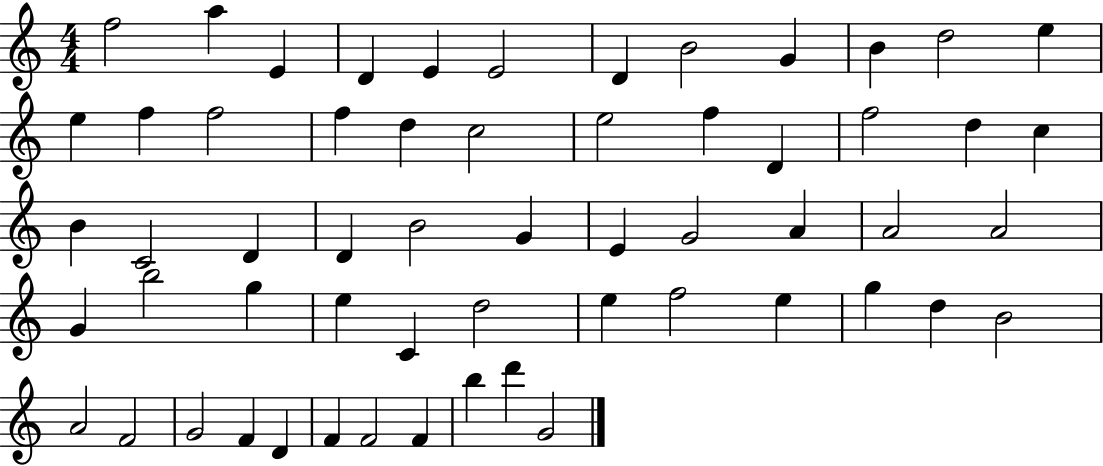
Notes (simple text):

F5/h A5/q E4/q D4/q E4/q E4/h D4/q B4/h G4/q B4/q D5/h E5/q E5/q F5/q F5/h F5/q D5/q C5/h E5/h F5/q D4/q F5/h D5/q C5/q B4/q C4/h D4/q D4/q B4/h G4/q E4/q G4/h A4/q A4/h A4/h G4/q B5/h G5/q E5/q C4/q D5/h E5/q F5/h E5/q G5/q D5/q B4/h A4/h F4/h G4/h F4/q D4/q F4/q F4/h F4/q B5/q D6/q G4/h